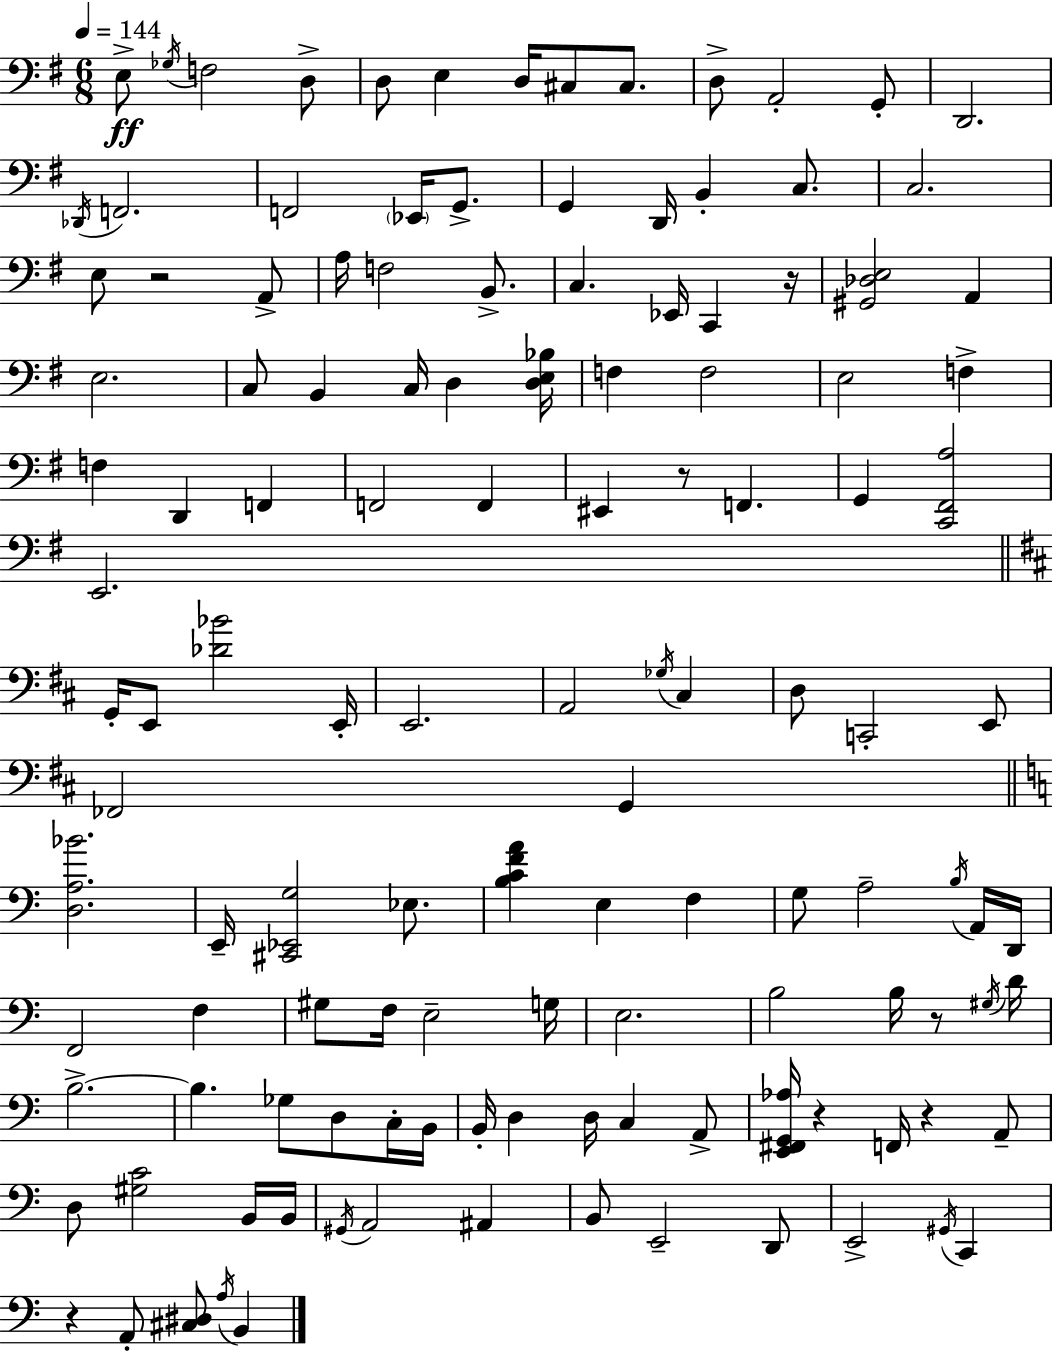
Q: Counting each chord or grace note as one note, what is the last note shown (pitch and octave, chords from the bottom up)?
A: B2